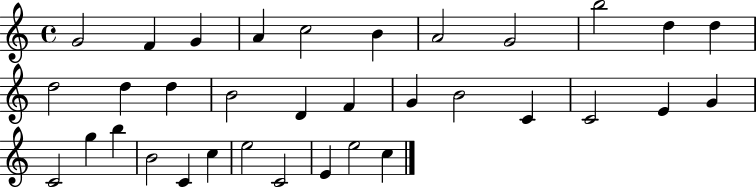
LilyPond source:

{
  \clef treble
  \time 4/4
  \defaultTimeSignature
  \key c \major
  g'2 f'4 g'4 | a'4 c''2 b'4 | a'2 g'2 | b''2 d''4 d''4 | \break d''2 d''4 d''4 | b'2 d'4 f'4 | g'4 b'2 c'4 | c'2 e'4 g'4 | \break c'2 g''4 b''4 | b'2 c'4 c''4 | e''2 c'2 | e'4 e''2 c''4 | \break \bar "|."
}